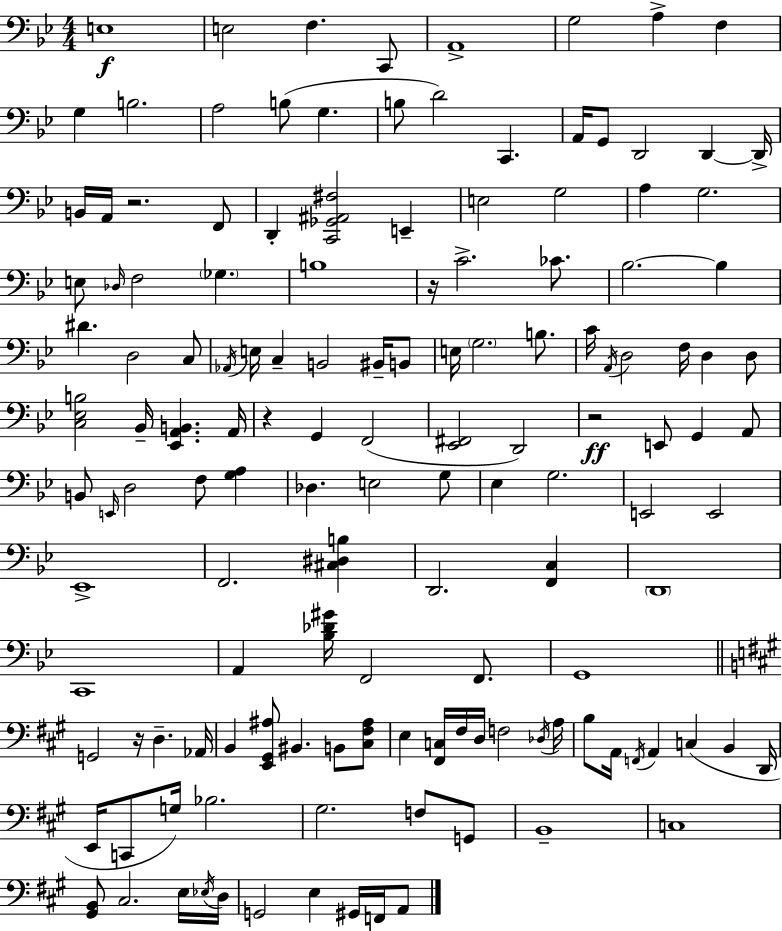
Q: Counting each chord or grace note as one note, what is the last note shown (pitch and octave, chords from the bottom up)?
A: A2